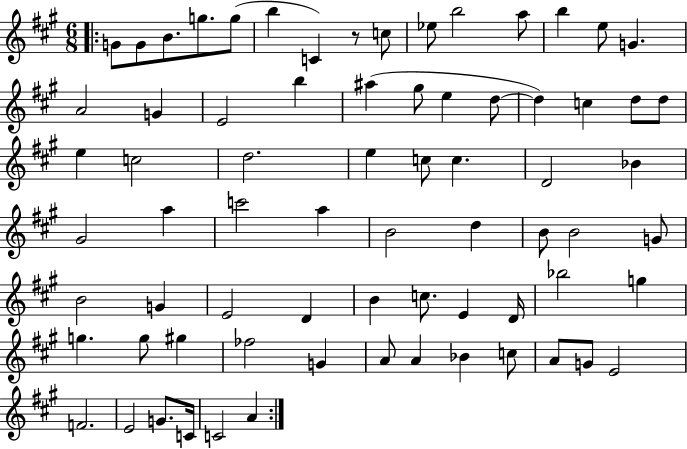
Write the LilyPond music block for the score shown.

{
  \clef treble
  \numericTimeSignature
  \time 6/8
  \key a \major
  \repeat volta 2 { \bar ".|:" g'8 g'8 b'8. g''8. g''8( | b''4 c'4) r8 c''8 | ees''8 b''2 a''8 | b''4 e''8 g'4. | \break a'2 g'4 | e'2 b''4 | ais''4( gis''8 e''4 d''8~ | d''4) c''4 d''8 d''8 | \break e''4 c''2 | d''2. | e''4 c''8 c''4. | d'2 bes'4 | \break gis'2 a''4 | c'''2 a''4 | b'2 d''4 | b'8 b'2 g'8 | \break b'2 g'4 | e'2 d'4 | b'4 c''8. e'4 d'16 | bes''2 g''4 | \break g''4. g''8 gis''4 | fes''2 g'4 | a'8 a'4 bes'4 c''8 | a'8 g'8 e'2 | \break f'2. | e'2 g'8. c'16 | c'2 a'4 | }
}